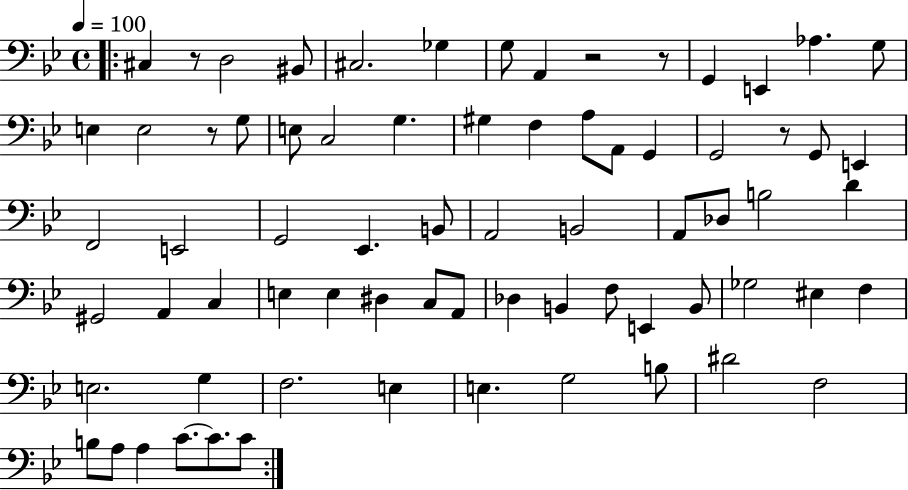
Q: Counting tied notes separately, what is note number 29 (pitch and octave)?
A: Eb2